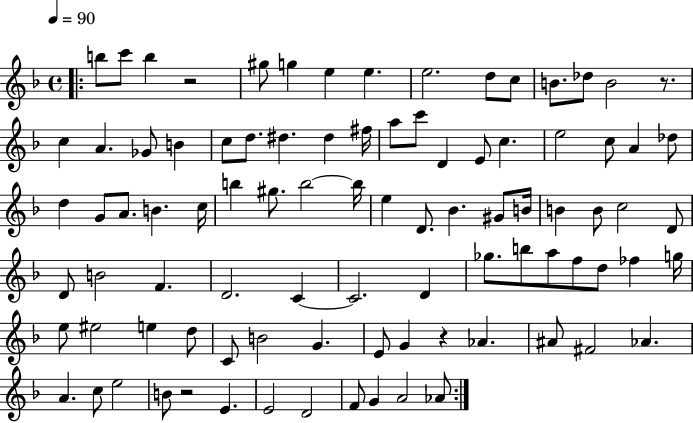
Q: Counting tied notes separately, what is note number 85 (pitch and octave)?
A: G4